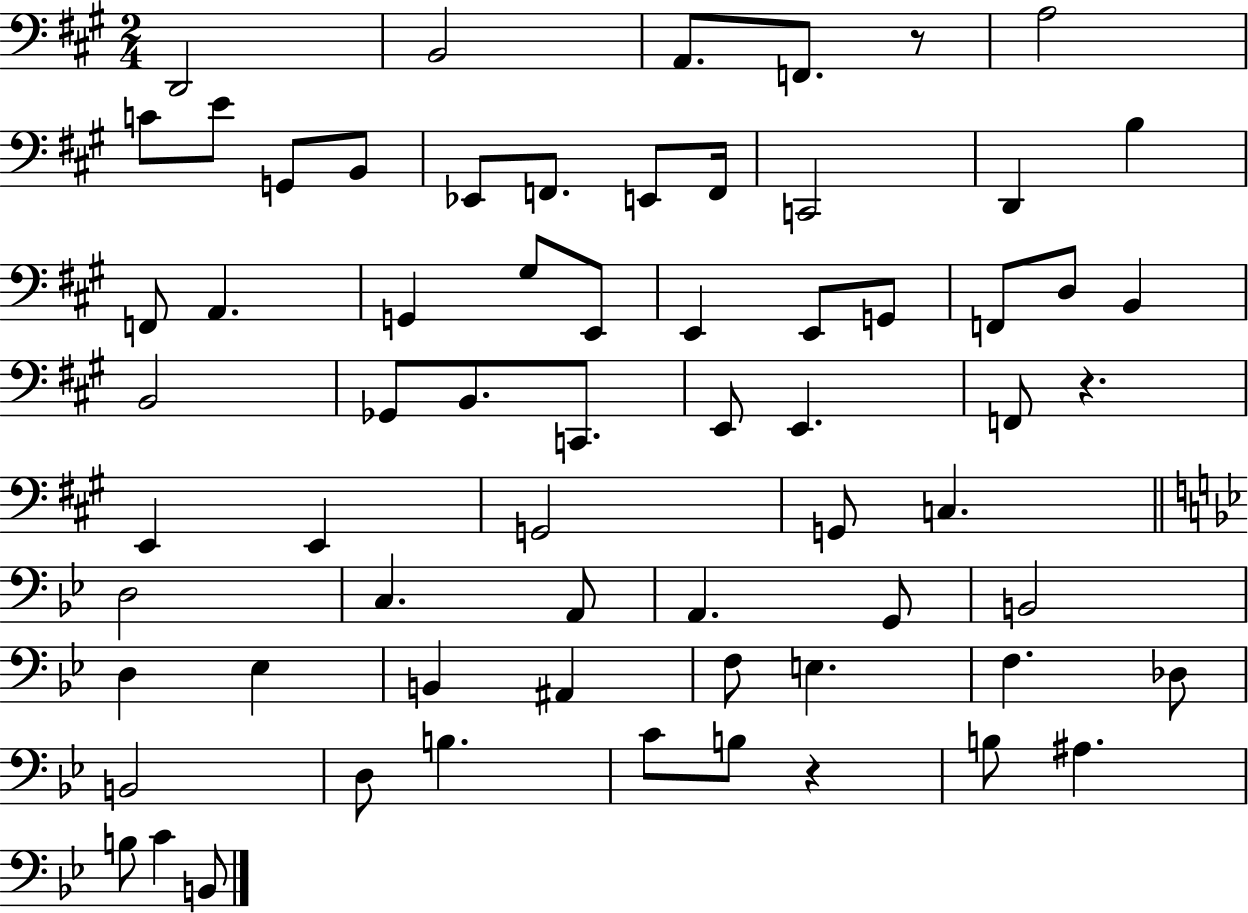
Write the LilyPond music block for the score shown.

{
  \clef bass
  \numericTimeSignature
  \time 2/4
  \key a \major
  d,2 | b,2 | a,8. f,8. r8 | a2 | \break c'8 e'8 g,8 b,8 | ees,8 f,8. e,8 f,16 | c,2 | d,4 b4 | \break f,8 a,4. | g,4 gis8 e,8 | e,4 e,8 g,8 | f,8 d8 b,4 | \break b,2 | ges,8 b,8. c,8. | e,8 e,4. | f,8 r4. | \break e,4 e,4 | g,2 | g,8 c4. | \bar "||" \break \key bes \major d2 | c4. a,8 | a,4. g,8 | b,2 | \break d4 ees4 | b,4 ais,4 | f8 e4. | f4. des8 | \break b,2 | d8 b4. | c'8 b8 r4 | b8 ais4. | \break b8 c'4 b,8 | \bar "|."
}